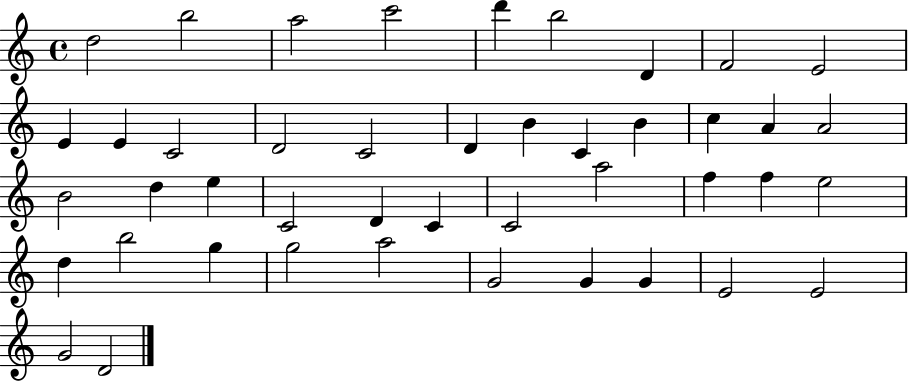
{
  \clef treble
  \time 4/4
  \defaultTimeSignature
  \key c \major
  d''2 b''2 | a''2 c'''2 | d'''4 b''2 d'4 | f'2 e'2 | \break e'4 e'4 c'2 | d'2 c'2 | d'4 b'4 c'4 b'4 | c''4 a'4 a'2 | \break b'2 d''4 e''4 | c'2 d'4 c'4 | c'2 a''2 | f''4 f''4 e''2 | \break d''4 b''2 g''4 | g''2 a''2 | g'2 g'4 g'4 | e'2 e'2 | \break g'2 d'2 | \bar "|."
}